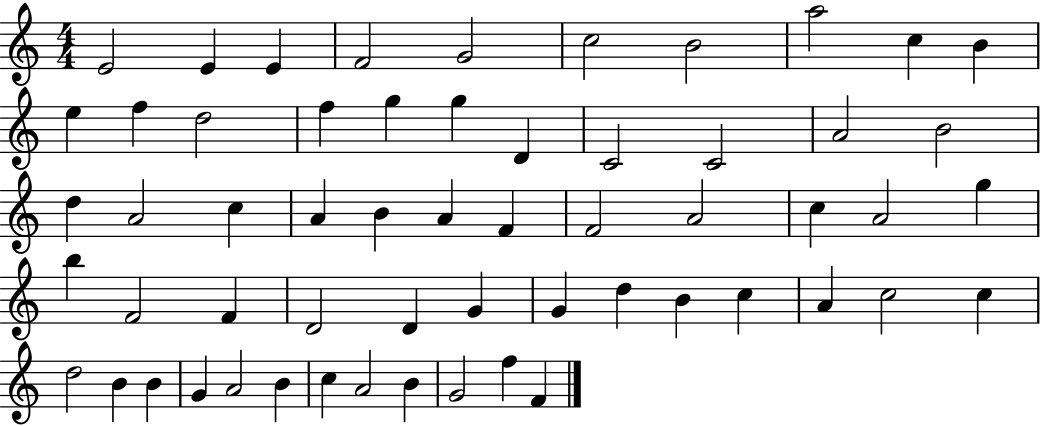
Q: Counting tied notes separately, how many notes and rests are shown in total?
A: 58